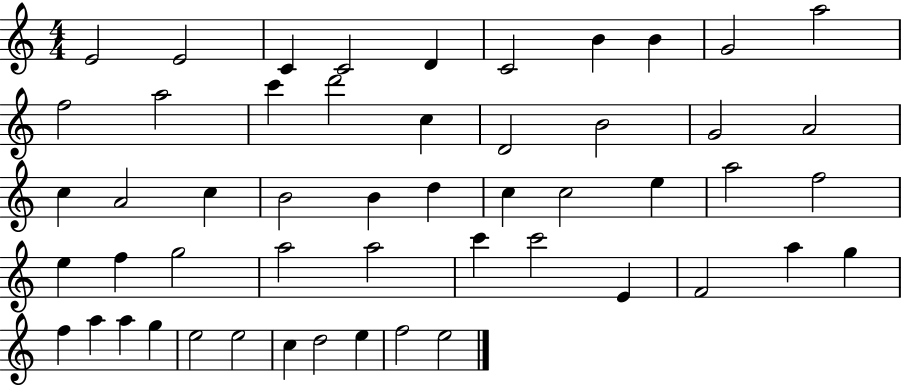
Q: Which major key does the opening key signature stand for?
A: C major